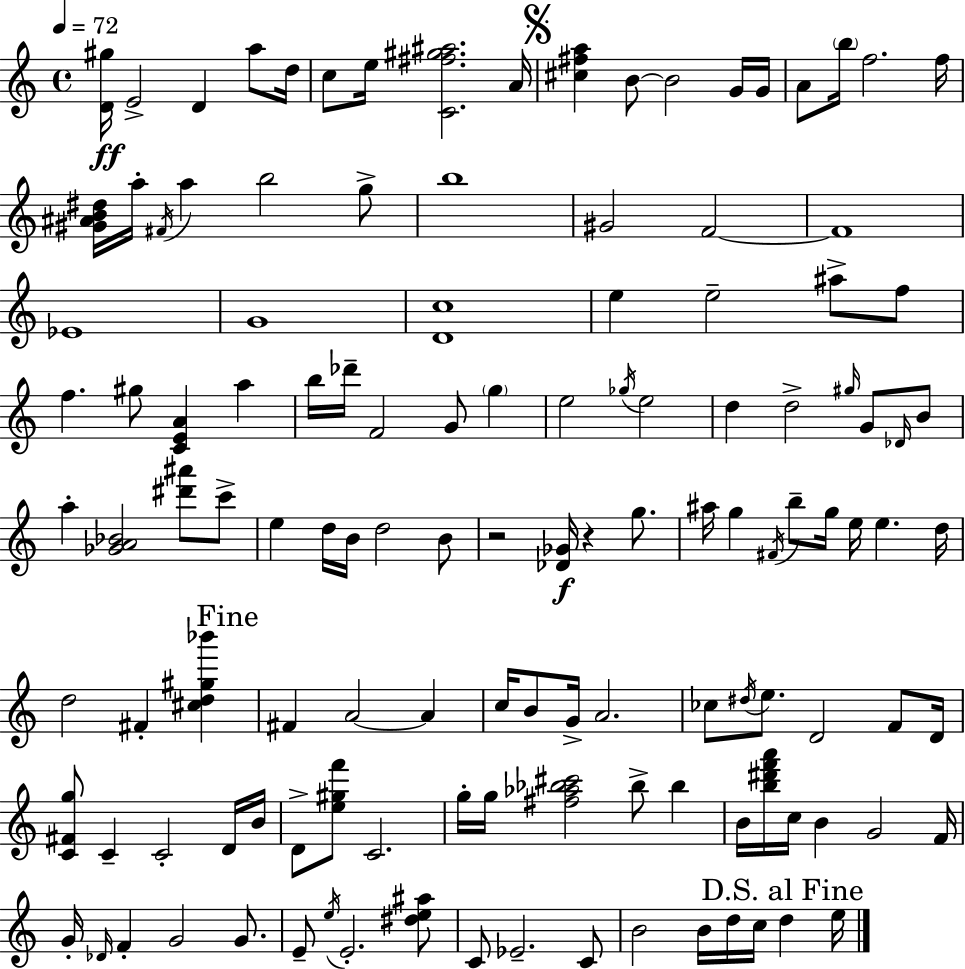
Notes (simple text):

[D4,G#5]/s E4/h D4/q A5/e D5/s C5/e E5/s [C4,F#5,G#5,A#5]/h. A4/s [C#5,F#5,A5]/q B4/e B4/h G4/s G4/s A4/e B5/s F5/h. F5/s [G#4,A#4,B4,D#5]/s A5/s {F#4/s} A5/q B5/h G5/e B5/w G#4/h F4/h F4/w Eb4/w G4/w [D4,C5]/w E5/q E5/h A#5/e F5/e F5/q. G#5/e [C4,E4,A4]/q A5/q B5/s Db6/s F4/h G4/e G5/q E5/h {Gb5/s} E5/h D5/q D5/h {G#5/s} G4/e {Db4/s} B4/e A5/q [Gb4,A4,Bb4]/h [D#6,A#6]/e C6/e E5/q D5/s B4/s D5/h B4/e R/h [Db4,Gb4]/s R/q G5/e. A#5/s G5/q {F#4/s} B5/e G5/s E5/s E5/q. D5/s D5/h F#4/q [C#5,D5,G#5,Bb6]/q F#4/q A4/h A4/q C5/s B4/e G4/s A4/h. Cb5/e {D#5/s} E5/e. D4/h F4/e D4/s [C4,F#4,G5]/e C4/q C4/h D4/s B4/s D4/e [E5,G#5,F6]/e C4/h. G5/s G5/s [F#5,Ab5,Bb5,C#6]/h Bb5/e Bb5/q B4/s [B5,D#6,F6,A6]/s C5/s B4/q G4/h F4/s G4/s {Db4/s} F4/q G4/h G4/e. E4/e {E5/s} E4/h. [D#5,E5,A#5]/e C4/e Eb4/h. C4/e B4/h B4/s D5/s C5/s D5/q E5/s